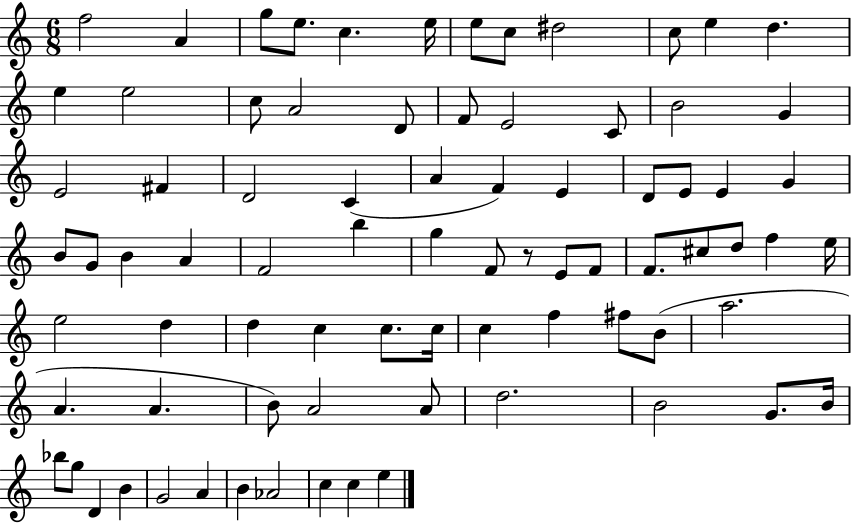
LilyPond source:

{
  \clef treble
  \numericTimeSignature
  \time 6/8
  \key c \major
  f''2 a'4 | g''8 e''8. c''4. e''16 | e''8 c''8 dis''2 | c''8 e''4 d''4. | \break e''4 e''2 | c''8 a'2 d'8 | f'8 e'2 c'8 | b'2 g'4 | \break e'2 fis'4 | d'2 c'4( | a'4 f'4) e'4 | d'8 e'8 e'4 g'4 | \break b'8 g'8 b'4 a'4 | f'2 b''4 | g''4 f'8 r8 e'8 f'8 | f'8. cis''8 d''8 f''4 e''16 | \break e''2 d''4 | d''4 c''4 c''8. c''16 | c''4 f''4 fis''8 b'8( | a''2. | \break a'4. a'4. | b'8) a'2 a'8 | d''2. | b'2 g'8. b'16 | \break bes''8 g''8 d'4 b'4 | g'2 a'4 | b'4 aes'2 | c''4 c''4 e''4 | \break \bar "|."
}